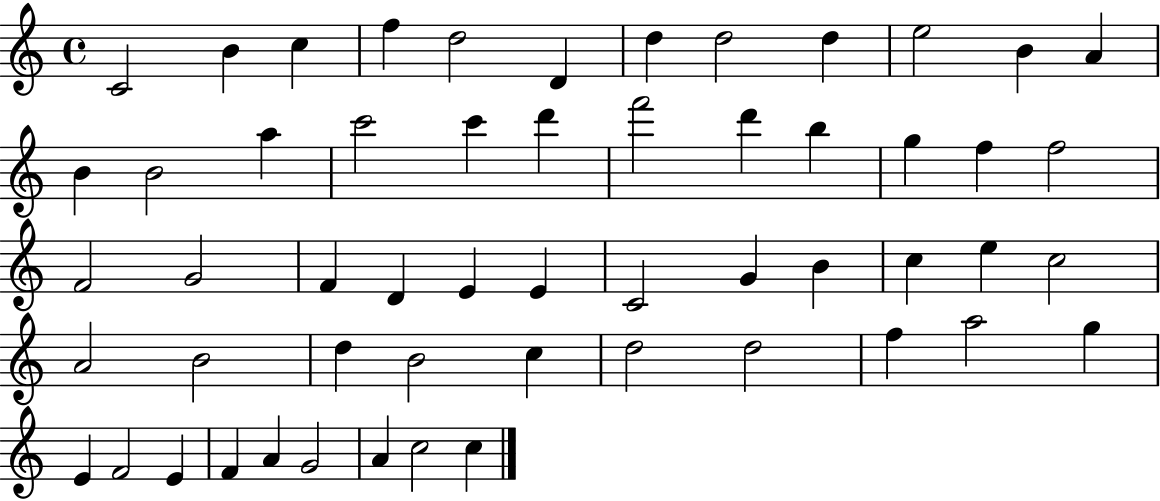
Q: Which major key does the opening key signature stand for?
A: C major